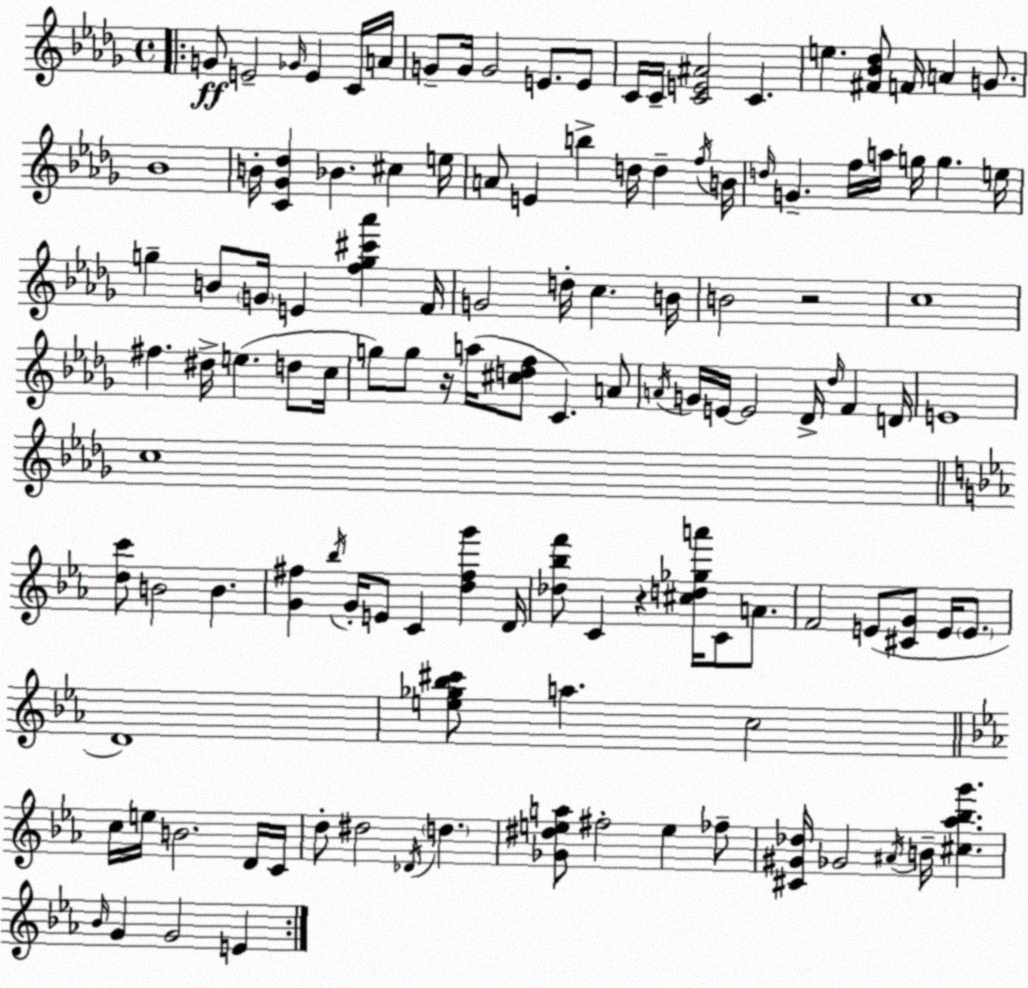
X:1
T:
M:C
L:1/8
K:Bbm
|: !ff!=G !tenuto!=E4 {_G/2} =E2 C/2 =A/2 | !tenuto!=G =G/2 =G4 =E3/2 =E | C/2 !tenuto!C/2 [C=E^A]4 C3 | =e3 [^FBd] =F/2 =A2 =G3/2 |
B8 | .=B/2 [CGd]2 _B3 ^c2 =e/2 | =A =E2 !accent!=b2 =d/2 !tenuto!=d2 {/f/2} =B/2 | {=d/2} !tenuto!=G3 f/2 =a/2 =g/2 =g3 =e/2 |
!tenuto!=g2 =B =G/2 =E2 [f=g^c'a']2 F/2 | =G4 .=d/2 c3 =B/2 | =B4 z4 | c8 |
^f3 !accent!^d/2 (=e3 =d c/2 | =g) =g z/2 (=a/2 [^c=df] =C3) =A | {/=A/2} =G/2 =E/2- =E4 !accent!D/2 {d/2} F2 =D/2 | =E8 |
c8 ||
K:Cm
[dc'] =B4 =B3 | [G^f]2 {/b/2} .G/2 =E C2 [d^fg']2 D/2 | [_dbf'] C2 z2 [^c=d_g=a']/2 =C =A3/2 | F4 (=E [^CG] =E/2 =E3/2 |
D8) | [=e_gb^c'] =a3 =c4 ||
K:Eb
c/2 =e/2 =B6 D/2 C/2 | .d ^d4 {/_D/2} =d3 | [_G^d=e=a] .^f4 =e2 !tenuto!_f | [^C^G_d]/2 _G4 {/^A/2} !tenuto!=B/2 [^c_a_b=g']3 |
{B/2} G2 G4 =E2 :|